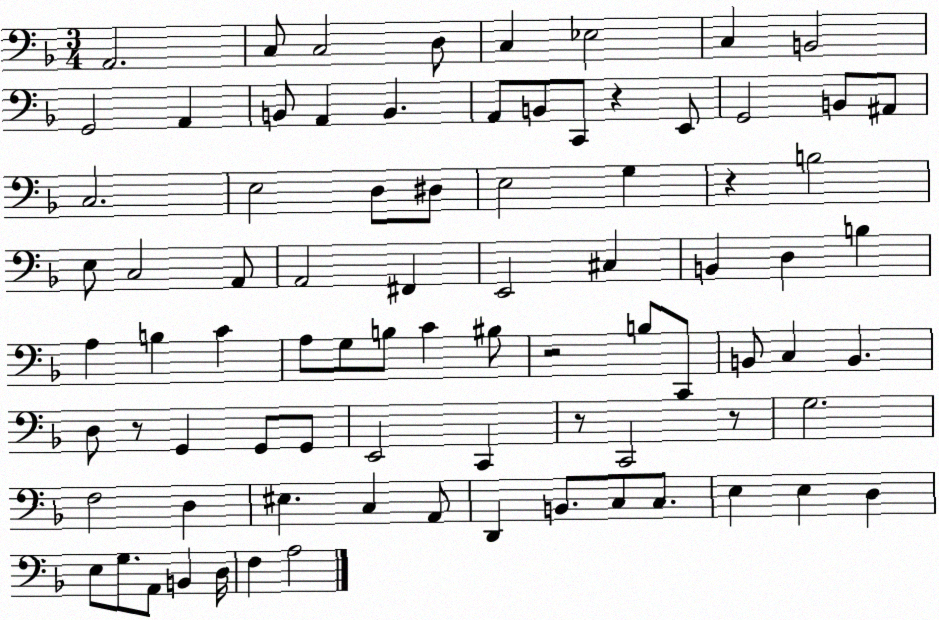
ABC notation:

X:1
T:
M:3/4
L:1/8
K:F clef=bass
A,,6 | C, C,4 D, | C,2 _E,4 | C,2 =B,,4 |
G,,4 A,,2 | =B,, A,,2 =B,,3 | A,, =B,, C,, z2 E,, | G,,4 =B,, ^A,, |
C,6 | E,4 D, ^D, | E,4 G,2 | z2 =B,4 |
E, C,4 A,, | A,,4 ^F,,2 | E,,4 ^C,2 | =B,,2 D,2 =B,2 |
A,2 =B,2 C2 | A, G, =B, C2 ^B, | z4 =B, C,, | =B,, C,2 =B,,3 |
D, z G,,2 G,, G,, | E,,4 C,,2 | z C,,4 z | G,6 |
F,4 D,2 | ^E,3 C,2 A,, | D,,2 =B,,3/2 C, C,3/2 | E,2 E,2 D,2 |
E, G,3/2 A,, =B,,2 D,/2 | F,2 A,4 |]